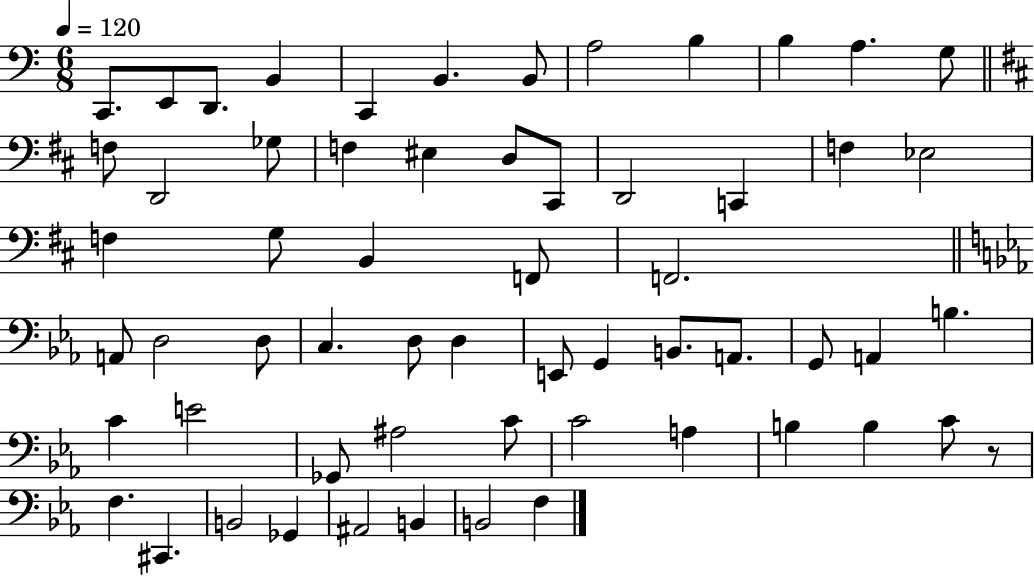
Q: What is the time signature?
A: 6/8